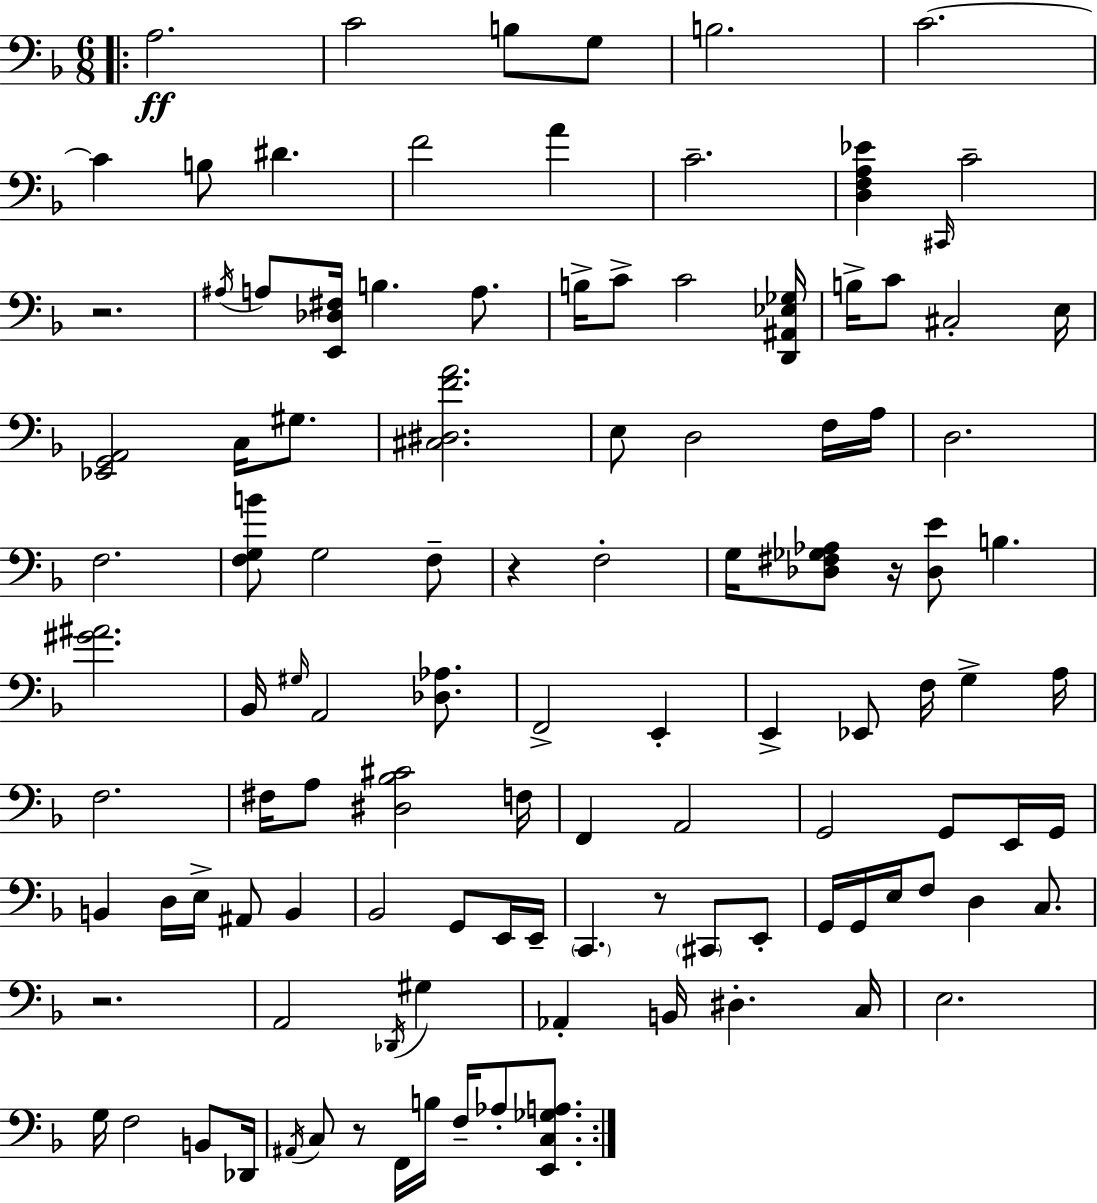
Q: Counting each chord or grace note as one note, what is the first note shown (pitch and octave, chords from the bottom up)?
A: A3